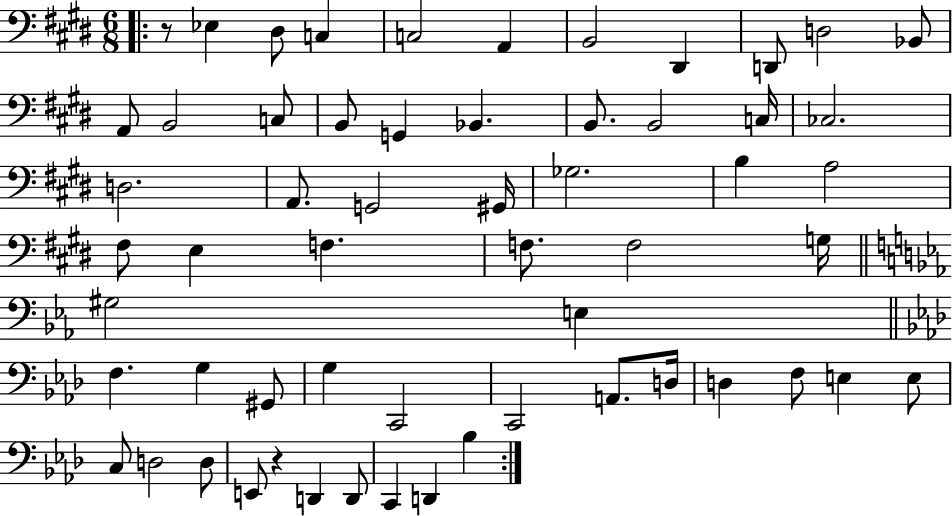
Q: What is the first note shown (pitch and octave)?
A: Eb3